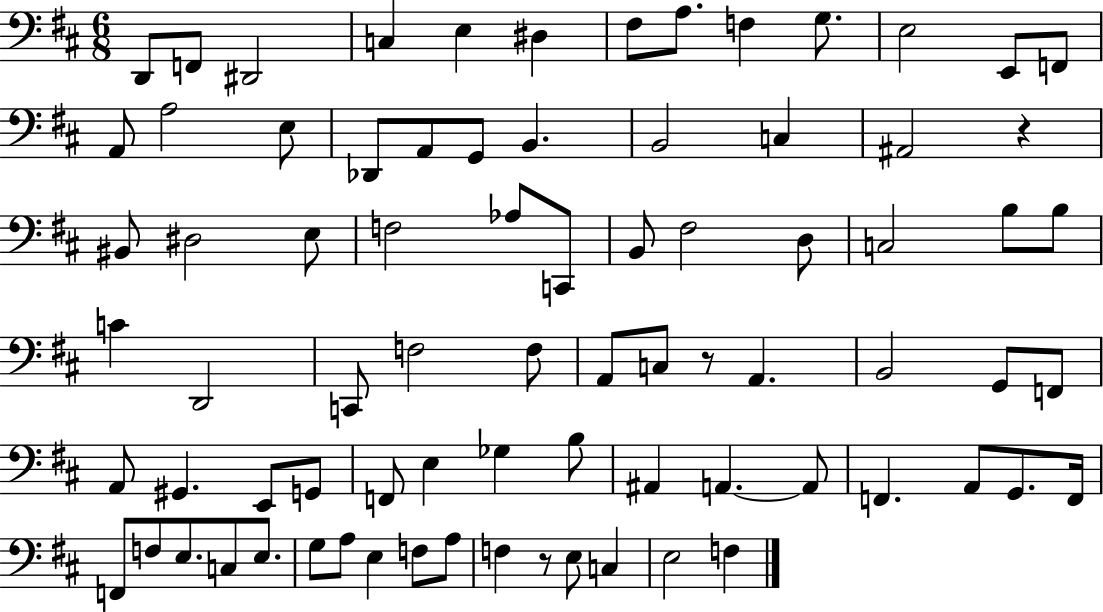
X:1
T:
M:6/8
L:1/8
K:D clef=bass
D,, =F,, ^D,,4 | =C,2 E,2 ^D,2 | F, A,3/2 =F,2 G,3/2 | E,4 E,, =F,, |
A,, A,4 E, | _D,, A,, G,, B,,3 | B,,4 =C,2 | ^A,,4 z2 |
^B,, ^D,4 E, | =F,4 _A, =C,, | B,, F,4 D, | =C,4 B, B, |
=C2 D,,4 | =C,, =F,4 =F, | A,, =C, z A,,3 | B,,4 G,, =F,, |
A,, ^G,,3 E,, =G,, | =F,, E,2 _G,2 B, | ^A,,2 =A,,3- =A,, | =F,,3 A,, G,,3/2 =F,,/2 |
=F,, =F, E,3/2 =C, E,3/2 | G, A, E,2 =F, A, | =F,2 z E, =C,2 | E,4 =F,2 |]